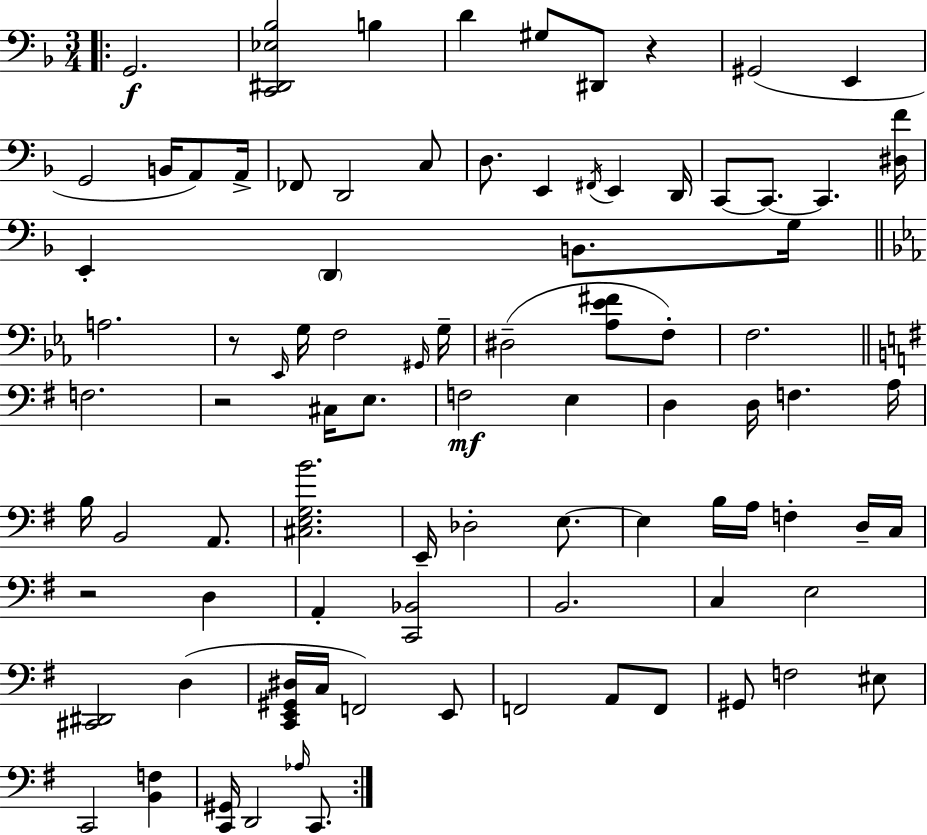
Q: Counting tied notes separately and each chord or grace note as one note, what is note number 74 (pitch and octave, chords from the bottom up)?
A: A2